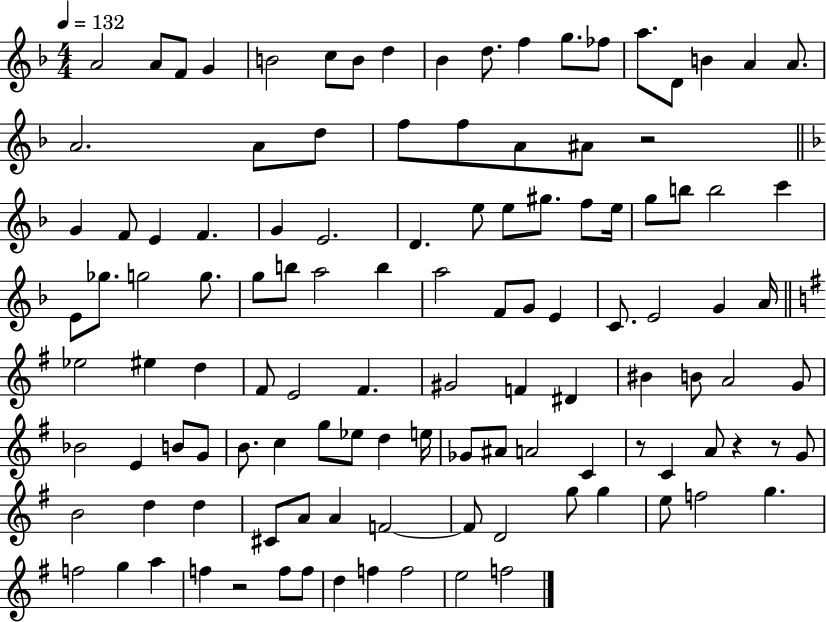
A4/h A4/e F4/e G4/q B4/h C5/e B4/e D5/q Bb4/q D5/e. F5/q G5/e. Fb5/e A5/e. D4/e B4/q A4/q A4/e. A4/h. A4/e D5/e F5/e F5/e A4/e A#4/e R/h G4/q F4/e E4/q F4/q. G4/q E4/h. D4/q. E5/e E5/e G#5/e. F5/e E5/s G5/e B5/e B5/h C6/q E4/e Gb5/e. G5/h G5/e. G5/e B5/e A5/h B5/q A5/h F4/e G4/e E4/q C4/e. E4/h G4/q A4/s Eb5/h E#5/q D5/q F#4/e E4/h F#4/q. G#4/h F4/q D#4/q B#4/q B4/e A4/h G4/e Bb4/h E4/q B4/e G4/e B4/e. C5/q G5/e Eb5/e D5/q E5/s Gb4/e A#4/e A4/h C4/q R/e C4/q A4/e R/q R/e G4/e B4/h D5/q D5/q C#4/e A4/e A4/q F4/h F4/e D4/h G5/e G5/q E5/e F5/h G5/q. F5/h G5/q A5/q F5/q R/h F5/e F5/e D5/q F5/q F5/h E5/h F5/h